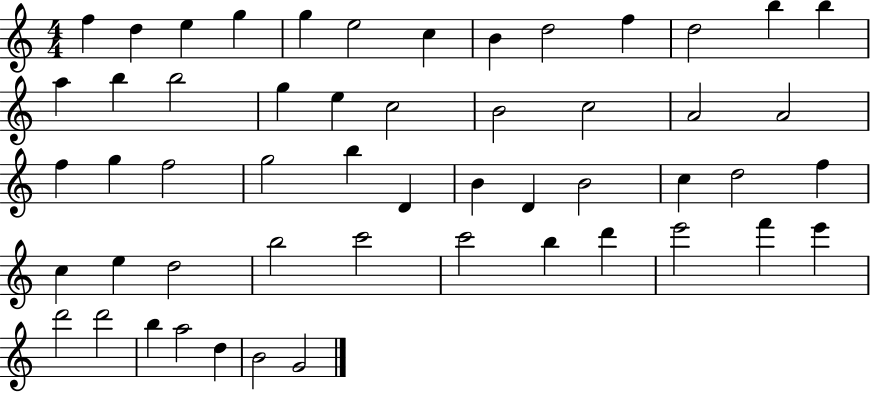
{
  \clef treble
  \numericTimeSignature
  \time 4/4
  \key c \major
  f''4 d''4 e''4 g''4 | g''4 e''2 c''4 | b'4 d''2 f''4 | d''2 b''4 b''4 | \break a''4 b''4 b''2 | g''4 e''4 c''2 | b'2 c''2 | a'2 a'2 | \break f''4 g''4 f''2 | g''2 b''4 d'4 | b'4 d'4 b'2 | c''4 d''2 f''4 | \break c''4 e''4 d''2 | b''2 c'''2 | c'''2 b''4 d'''4 | e'''2 f'''4 e'''4 | \break d'''2 d'''2 | b''4 a''2 d''4 | b'2 g'2 | \bar "|."
}